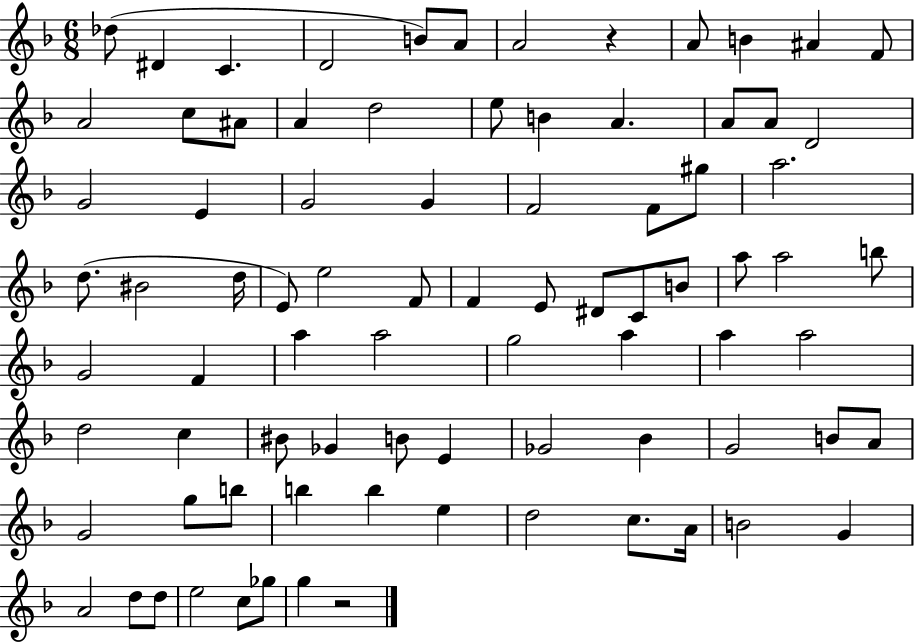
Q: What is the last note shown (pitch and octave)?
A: G5